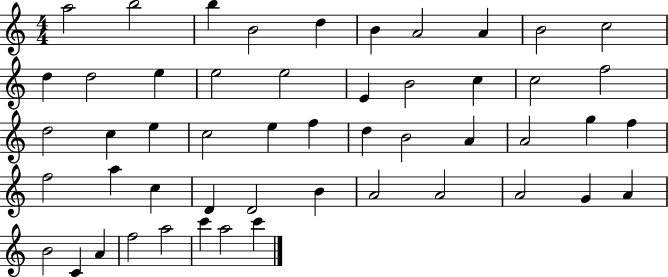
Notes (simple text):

A5/h B5/h B5/q B4/h D5/q B4/q A4/h A4/q B4/h C5/h D5/q D5/h E5/q E5/h E5/h E4/q B4/h C5/q C5/h F5/h D5/h C5/q E5/q C5/h E5/q F5/q D5/q B4/h A4/q A4/h G5/q F5/q F5/h A5/q C5/q D4/q D4/h B4/q A4/h A4/h A4/h G4/q A4/q B4/h C4/q A4/q F5/h A5/h C6/q A5/h C6/q